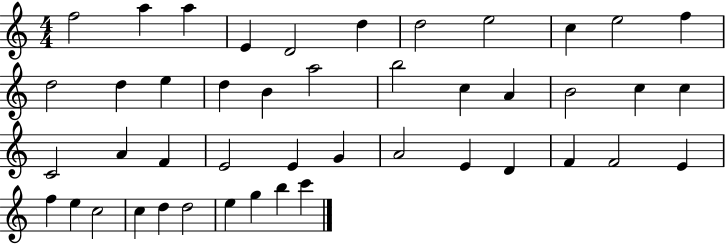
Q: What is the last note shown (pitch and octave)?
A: C6